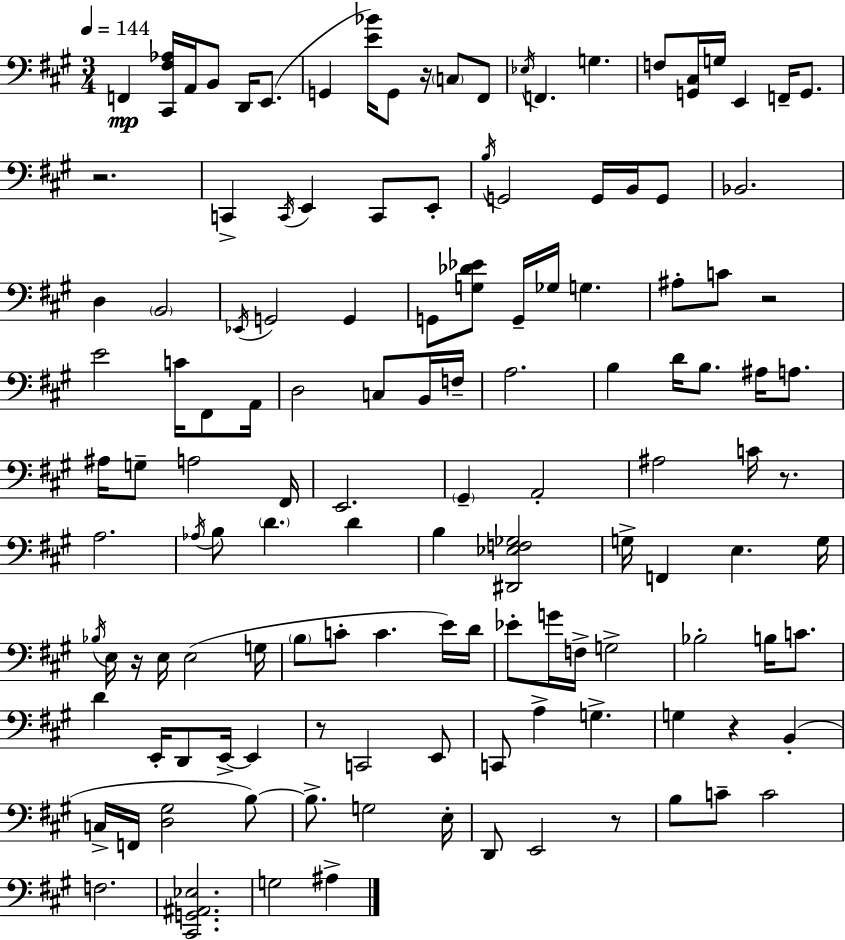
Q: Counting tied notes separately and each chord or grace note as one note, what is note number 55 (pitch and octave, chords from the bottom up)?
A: B3